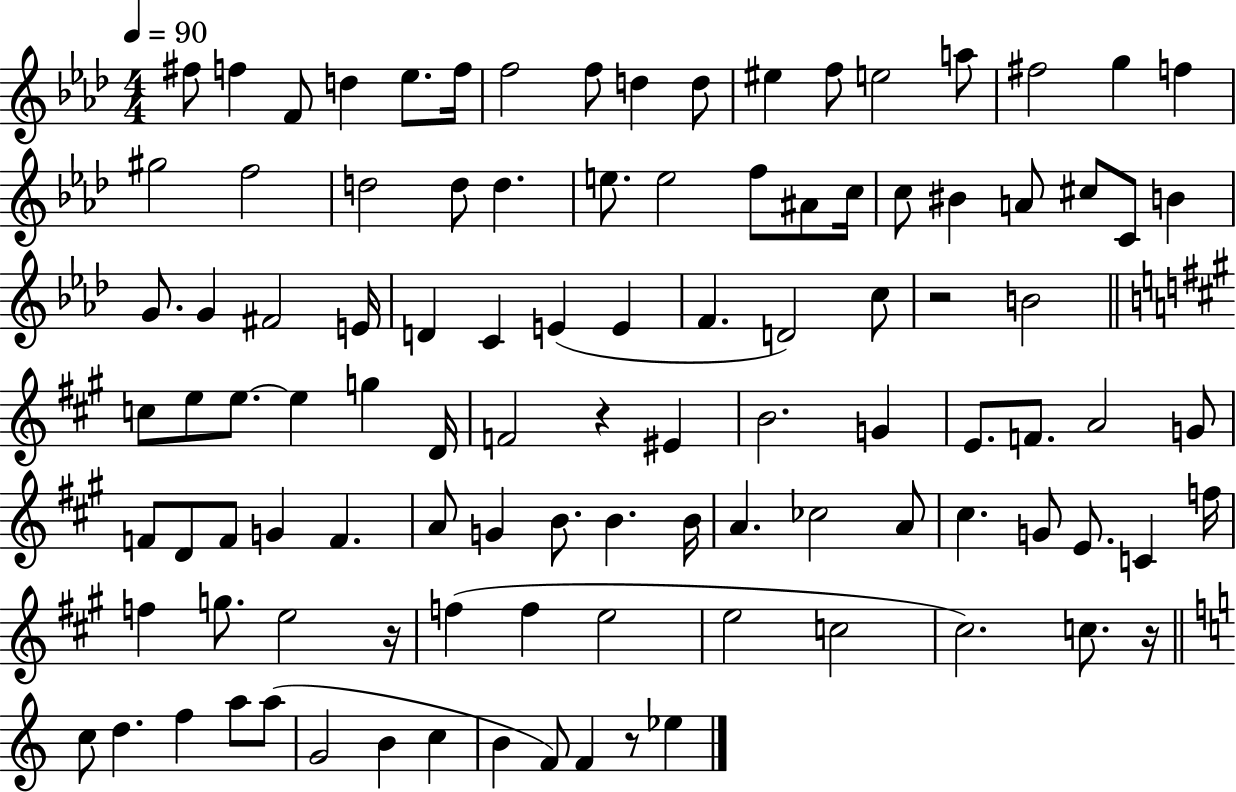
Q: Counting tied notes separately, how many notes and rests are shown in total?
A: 104